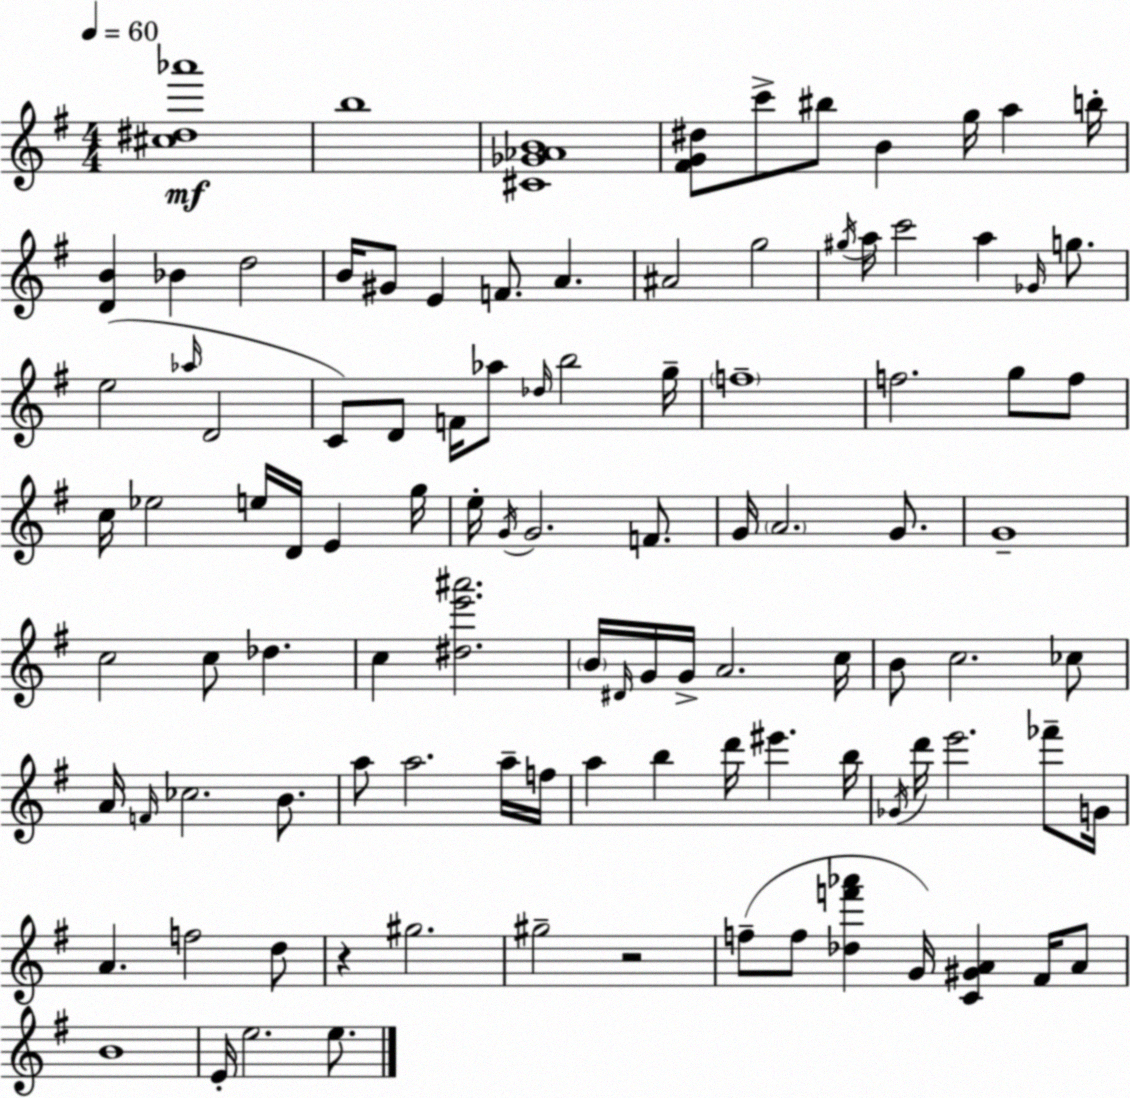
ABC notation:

X:1
T:
M:4/4
L:1/8
Q:1/4=60
K:G
!mf![^c^d_a']8 | b8 | [^C_G_AB]8 | [FG^d] !accent!c' ^b =B2 g/2 a2 .=b/2 |
[DB]2 _B2 d4 | B/2 ^G E2 =F3/2 A3 | ^A4 g4 | {/^g/2} a/2 c'4 a2 {_G/2} =g3/2 |
(e4 {_a/2} D4 | C) D =F/2 _a {_d/2} b4 !tenuto!g/2 | !tenuto!=f8 | =f6 g =f |
c/2 _e4 =e/2 D/2 =E2 g/2 | .e/2 {/G/2} G6 =F3/2 | G/2 A6 G3/2 | !tenuto!G8 |
c4 c _d3 | c2 [^de'^a']6 | B/2 {^D/2} G/2 !accent!G/2 A6 c/2 | B c6 _c |
A/2 {=F/2} _c6 B3/2 | a a6 !tenuto!a/2 =f/2 | a2 b2 d'/2 ^e'3 b/2 | {/_G/2} d'/2 e'6 !tenuto!_f' =G/2 |
A3 =f4 d | z2 ^g6 | !tenuto!^g4 z4 | (!tenuto!=f =f [_d=f'_a']2 G/2) [C^G=A]2 ^F/2 =A |
B8 | .E/2 e6 e3/2 |]